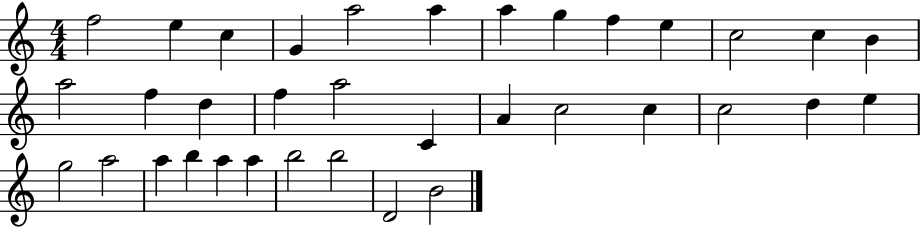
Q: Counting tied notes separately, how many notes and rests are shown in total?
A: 35